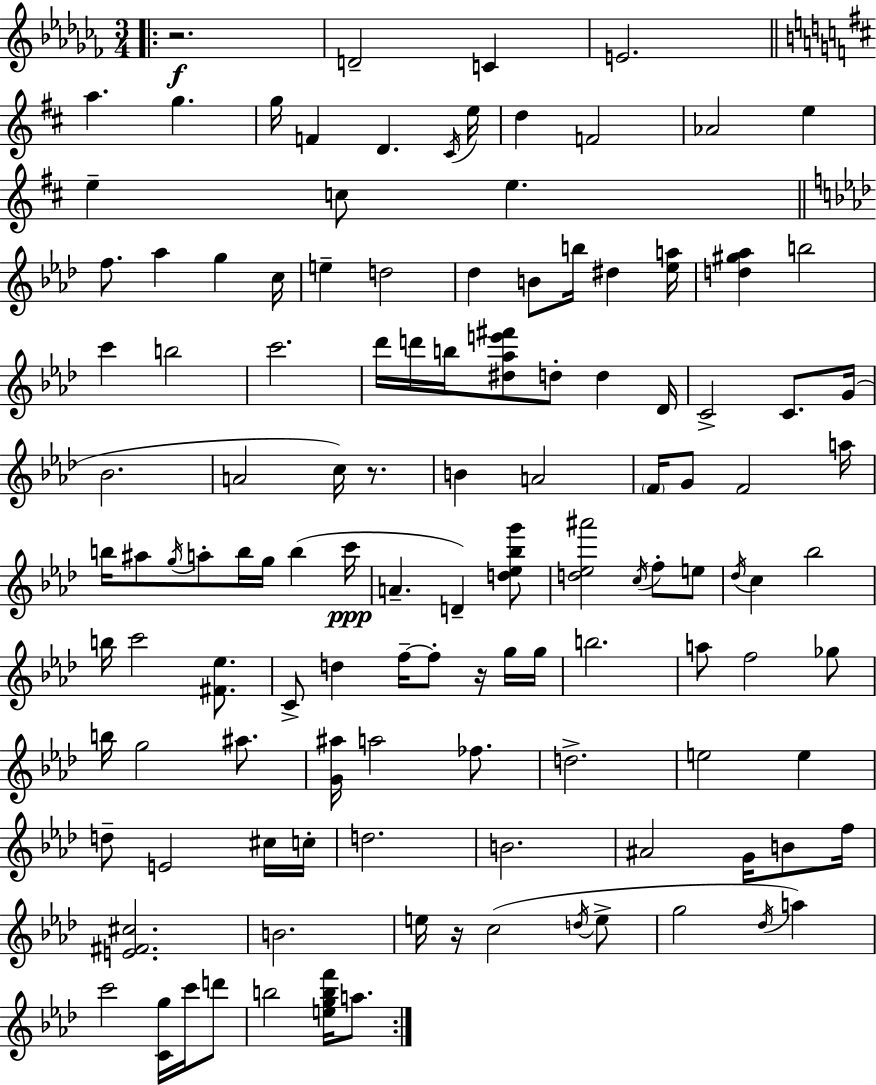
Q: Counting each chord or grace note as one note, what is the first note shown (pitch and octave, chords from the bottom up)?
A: D4